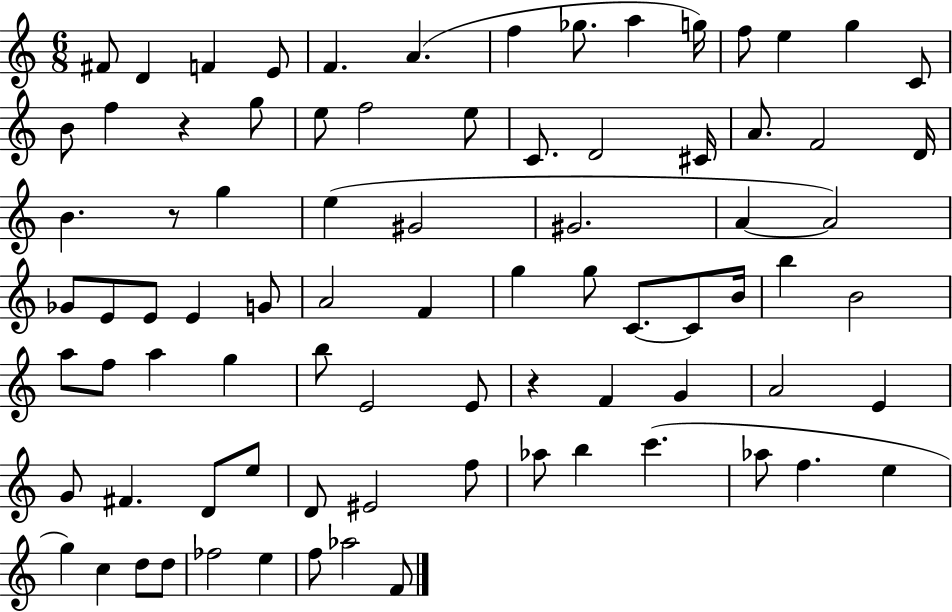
X:1
T:
M:6/8
L:1/8
K:C
^F D2 =F2 E | F3 (A3 | f2 _g3/2 a2 =g/2) | f e2 g2 C |
B f2 z2 g | e f4 e | C3/2 D4 ^C/2 | A3/2 F4 D/2 |
B3 z g2 | (e2 ^G4 | ^G6 | A2- A4) |
_G E E E2 =G | A4 F2 | g2 g C3/2- C B/2 | b2 B4 |
a f a2 g2 | b E4 E | z2 F2 G2 | A4 E2 |
G ^F3 D e | D ^E4 f | _a b2 (c'3 | _a f3 e2 |
g2) c2 d d | _f4 e2 | f _a4 F |]